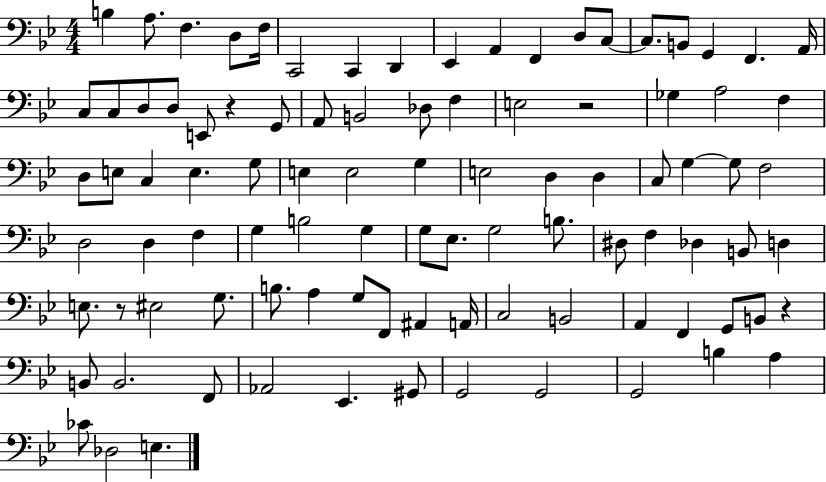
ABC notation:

X:1
T:
M:4/4
L:1/8
K:Bb clef=bass
=B,2 A,3/2 F,3 D, F,/2 | C,,4 C,,2 D,,2 | E,,2 A,,2 F,,2 D, C,- | C,3/2 =B,, G,,2 F,,3 A,,/2 |
C, C, D, D, =E,, z2 G,, | A,, =B,,4 _D, F,2 | =E,4 z4 | _G,2 A,4 F,2 |
D, =E, C,2 =E,3 G, | =E,2 =E,4 G,2 | =E,4 D,2 D,2 | C, G,2- G, F,4 |
D,4 D,2 F,2 | G,2 =B,4 G,2 | G, E,3/2 G,4 =B,3/2 | ^D, F,2 _D,2 =B,, =D,2 |
=E,3/2 z ^E,4 G,3/2 | =B,3/2 A,2 G, F,, ^A,,2 =A,,/2 | C,4 =B,,4 | A,,2 F,,2 G,, =B,, z2 |
=B,, =B,,6 F,, | _A,,4 E,,3 ^G,, | G,,4 G,,4 | G,,4 =B,2 A,2 |
_C _D,4 =E,3 |]